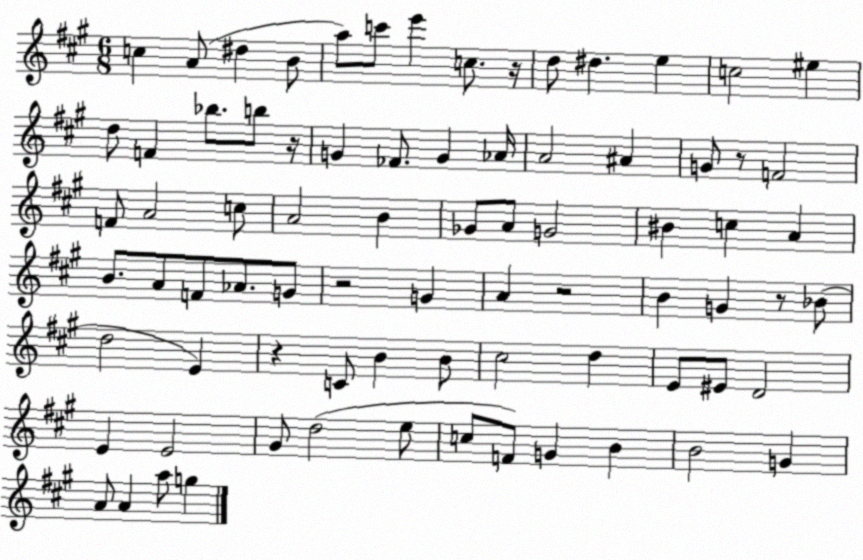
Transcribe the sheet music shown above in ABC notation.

X:1
T:
M:6/8
L:1/8
K:A
=c2 (A ^d2 B | a) =c' e'2 =c3/2 z/2 | d ^d3 e2 | =c4 ^e2 |
d =F2 _b3/2 =b z/2 | =G2 _F3/2 =G2 _A/2 | A4 ^A2 | =G z =F4 |
=F A4 =c | A4 B2 | _G A =G4 | ^B2 =c2 A2 |
B3/2 A =F _A3/2 =G | z4 =G2 | A2 z4 | B2 =G2 z (_B |
d4 E2) | z2 =C B2 B | c4 d2 | E ^E D4 |
E2 E4 | G (d4 e | =c =F) =G2 B2 | B4 =G2 |
A A2 a =g2 |]